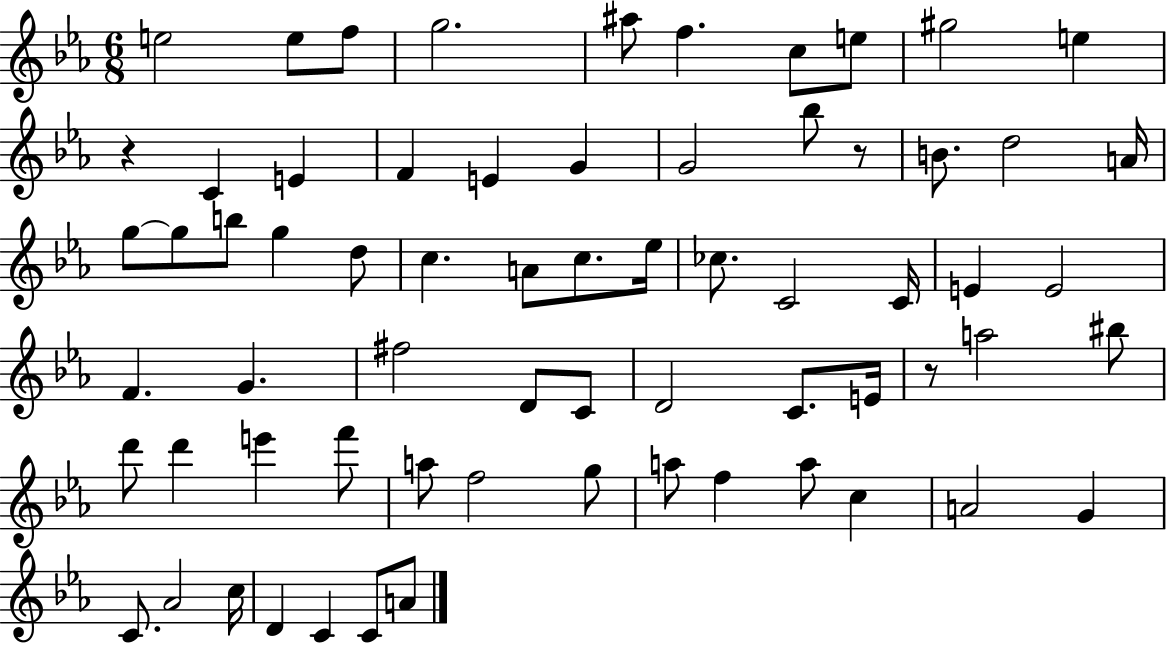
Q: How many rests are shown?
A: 3